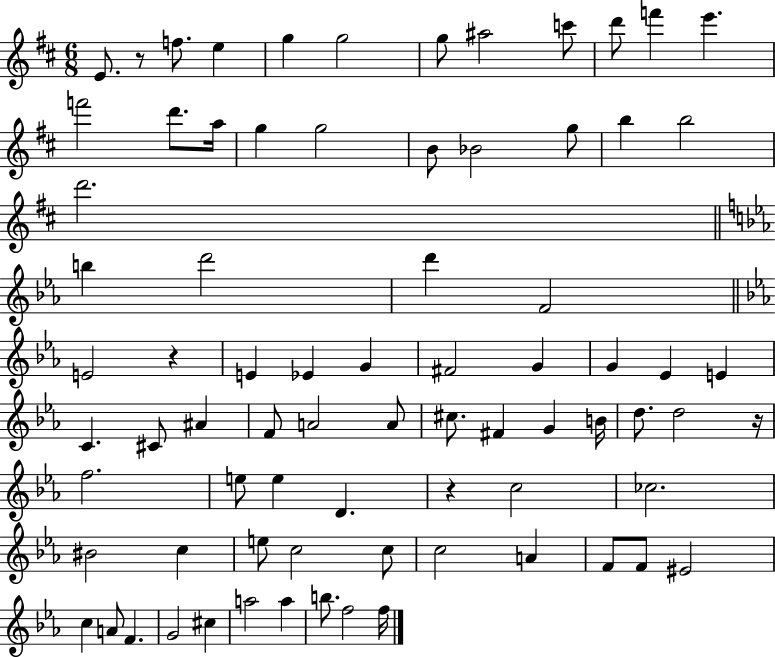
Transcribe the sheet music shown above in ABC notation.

X:1
T:
M:6/8
L:1/8
K:D
E3/2 z =f3/2 e2 | g2 g4 | g ^a4 =c' | d' =f'2 e'3 |
=f'4 d'3/2 a/2 | g2 g4 | B _B4 g | b2 b4 |
d'6 ||
K:Eb
=b2 d'4 | d'2 F4 ||
K:Eb
=E4 z2 | =E2 _E2 G2 | ^F4 G2 | G2 E2 =E2 |
C3 ^C ^A2 | F =A4 =A | ^c3/2 ^F2 G2 =B/2 | d3/2 d4 z/2 |
f6 | =e =e2 D3 | z2 c4 | _c6 |
^B4 c2 | =e c4 c | c4 =A2 | F F ^E4 |
c2 =A F3 | G4 ^c2 | =a4 =a2 | =b3/2 f4 f/2 |]